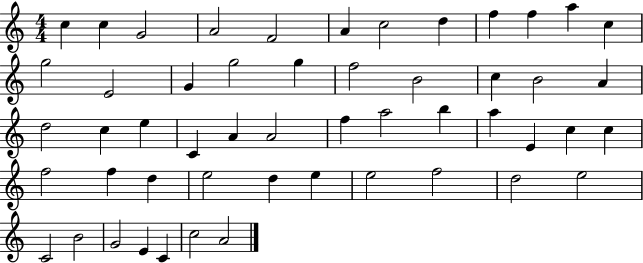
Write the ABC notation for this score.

X:1
T:
M:4/4
L:1/8
K:C
c2 c2 G4 | A4 F4 | A2 c4 d2 | f2 f2 a2 c2 |
g4 E4 | G2 g4 g2 | f4 B4 | c2 B4 A2 |
d4 c2 e2 | C2 A2 A4 | f2 a4 b2 | a2 E2 c2 c2 |
f4 f2 d2 | e4 d2 e2 | e4 f4 | d4 e4 |
C4 B4 | G4 E2 C2 | c4 A4 |]